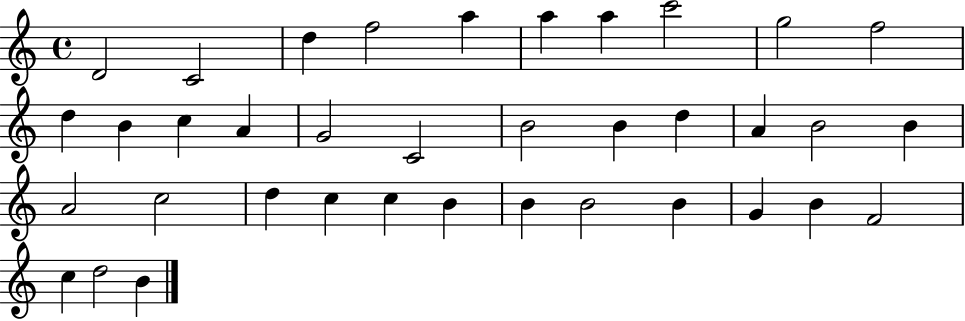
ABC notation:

X:1
T:
M:C
L:1/8
K:C
D4 C4 | d2 f4 a2 | a2 a2 c'4 | g4 f4 |
d2 B2 c2 A2 | G4 C4 | B4 B2 d2 | A2 B4 B2 |
A4 c4 | d2 c2 c2 B2 | B2 B4 B2 | G2 B2 F4 |
c2 d4 B2 |]